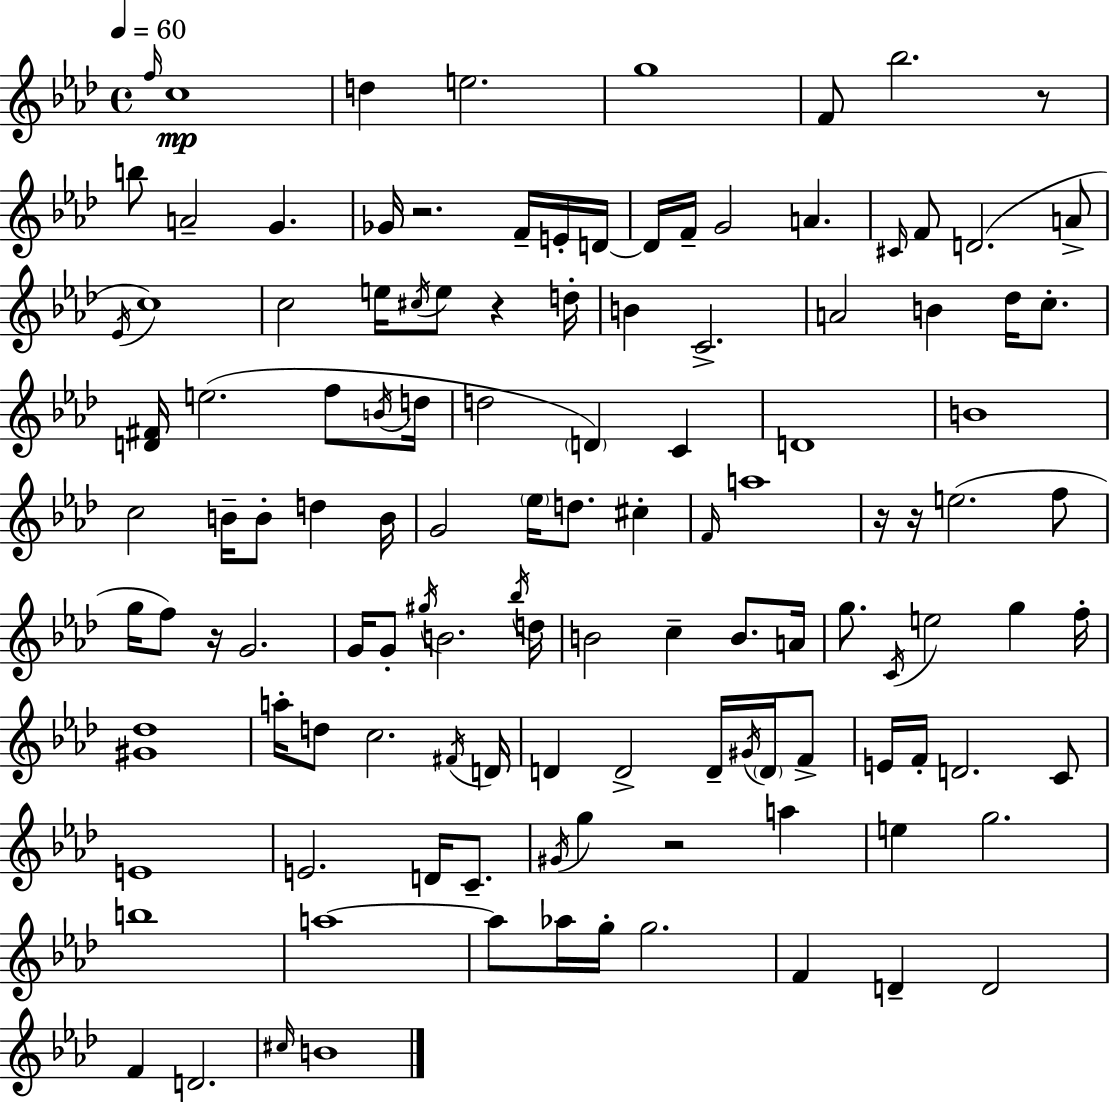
{
  \clef treble
  \time 4/4
  \defaultTimeSignature
  \key aes \major
  \tempo 4 = 60
  \grace { f''16 }\mp c''1 | d''4 e''2. | g''1 | f'8 bes''2. r8 | \break b''8 a'2-- g'4. | ges'16 r2. f'16-- e'16-. d'16~ | d'16 f'16-- g'2 a'4. | \grace { cis'16 } f'8 d'2.( a'8-> | \break \acciaccatura { ees'16 } c''1) | c''2 e''16 \acciaccatura { cis''16 } e''8 r4 d''16-. | b'4 c'2.-> | a'2 b'4 des''16 c''8.-. | \break <d' fis'>16 e''2.( f''8 \acciaccatura { b'16 } d''16 | d''2 \parenthesize d'4) c'4 | d'1 | b'1 | \break c''2 b'16-- b'8-. d''4 b'16 | g'2 \parenthesize ees''16 d''8. cis''4-. | \grace { f'16 } a''1 | r16 r16 e''2.( f''8 | \break g''16 f''8) r16 g'2. | g'16 g'8-. \acciaccatura { gis''16 } b'2. \acciaccatura { bes''16 } d''16 | b'2 c''4-- b'8. a'16 | g''8. \acciaccatura { c'16 } e''2 g''4 f''16-. | \break <gis' des''>1 | a''16-. d''8 c''2. \acciaccatura { fis'16 } d'16 | d'4 d'2-> d'16-- \acciaccatura { gis'16 } \parenthesize d'16 f'8-> | e'16 f'16-. d'2. c'8 | \break e'1 | e'2. d'16 c'8.-- | \acciaccatura { gis'16 } g''4 r2 a''4 | e''4 g''2. | \break b''1 | a''1~ | a''8 aes''16 g''16-. g''2. | f'4 d'4-- d'2 | \break f'4 d'2. | \grace { cis''16 } b'1 | \bar "|."
}